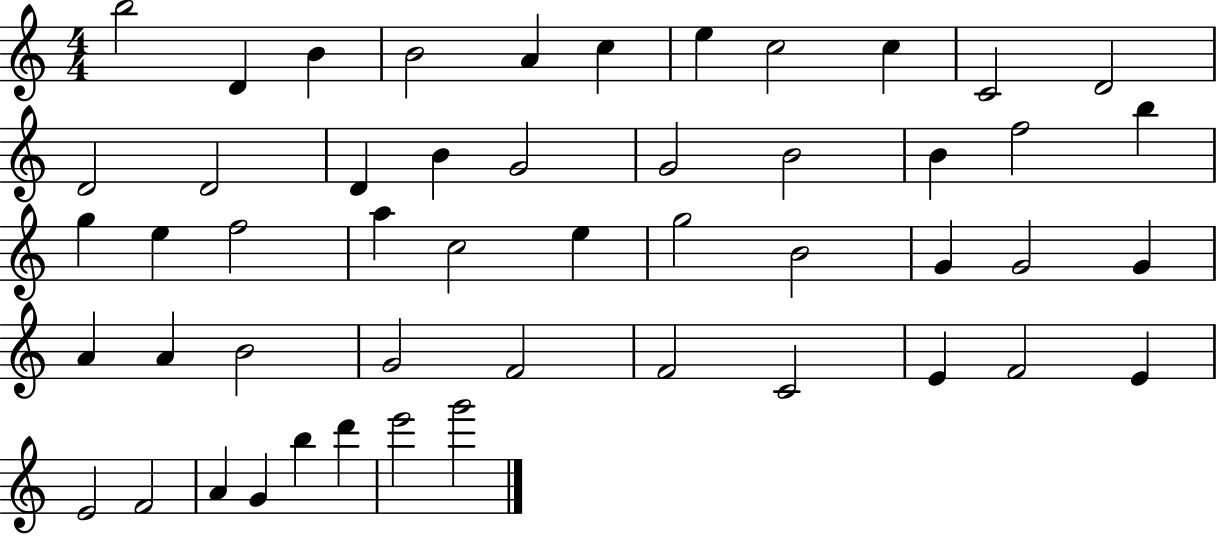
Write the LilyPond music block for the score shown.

{
  \clef treble
  \numericTimeSignature
  \time 4/4
  \key c \major
  b''2 d'4 b'4 | b'2 a'4 c''4 | e''4 c''2 c''4 | c'2 d'2 | \break d'2 d'2 | d'4 b'4 g'2 | g'2 b'2 | b'4 f''2 b''4 | \break g''4 e''4 f''2 | a''4 c''2 e''4 | g''2 b'2 | g'4 g'2 g'4 | \break a'4 a'4 b'2 | g'2 f'2 | f'2 c'2 | e'4 f'2 e'4 | \break e'2 f'2 | a'4 g'4 b''4 d'''4 | e'''2 g'''2 | \bar "|."
}